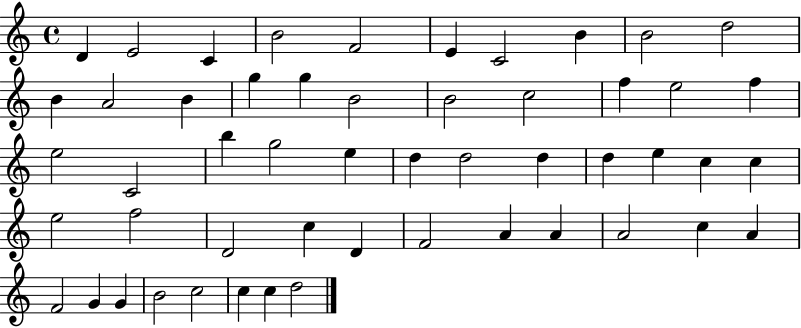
X:1
T:
M:C
L:1/8
K:C
D2 E4 C2 | B4 F4 | E2 C4 B2 | B4 d4 |
B2 A4 B2 | g2 g2 B4 | B4 c4 | f2 e4 f2 |
e4 C4 | b2 g4 e2 | d2 d4 d2 | d2 e2 c2 c2 |
e4 f4 | D4 c2 D2 | F4 A2 A2 | A4 c2 A2 |
F4 G2 G2 | B4 c4 | c2 c2 d4 |]